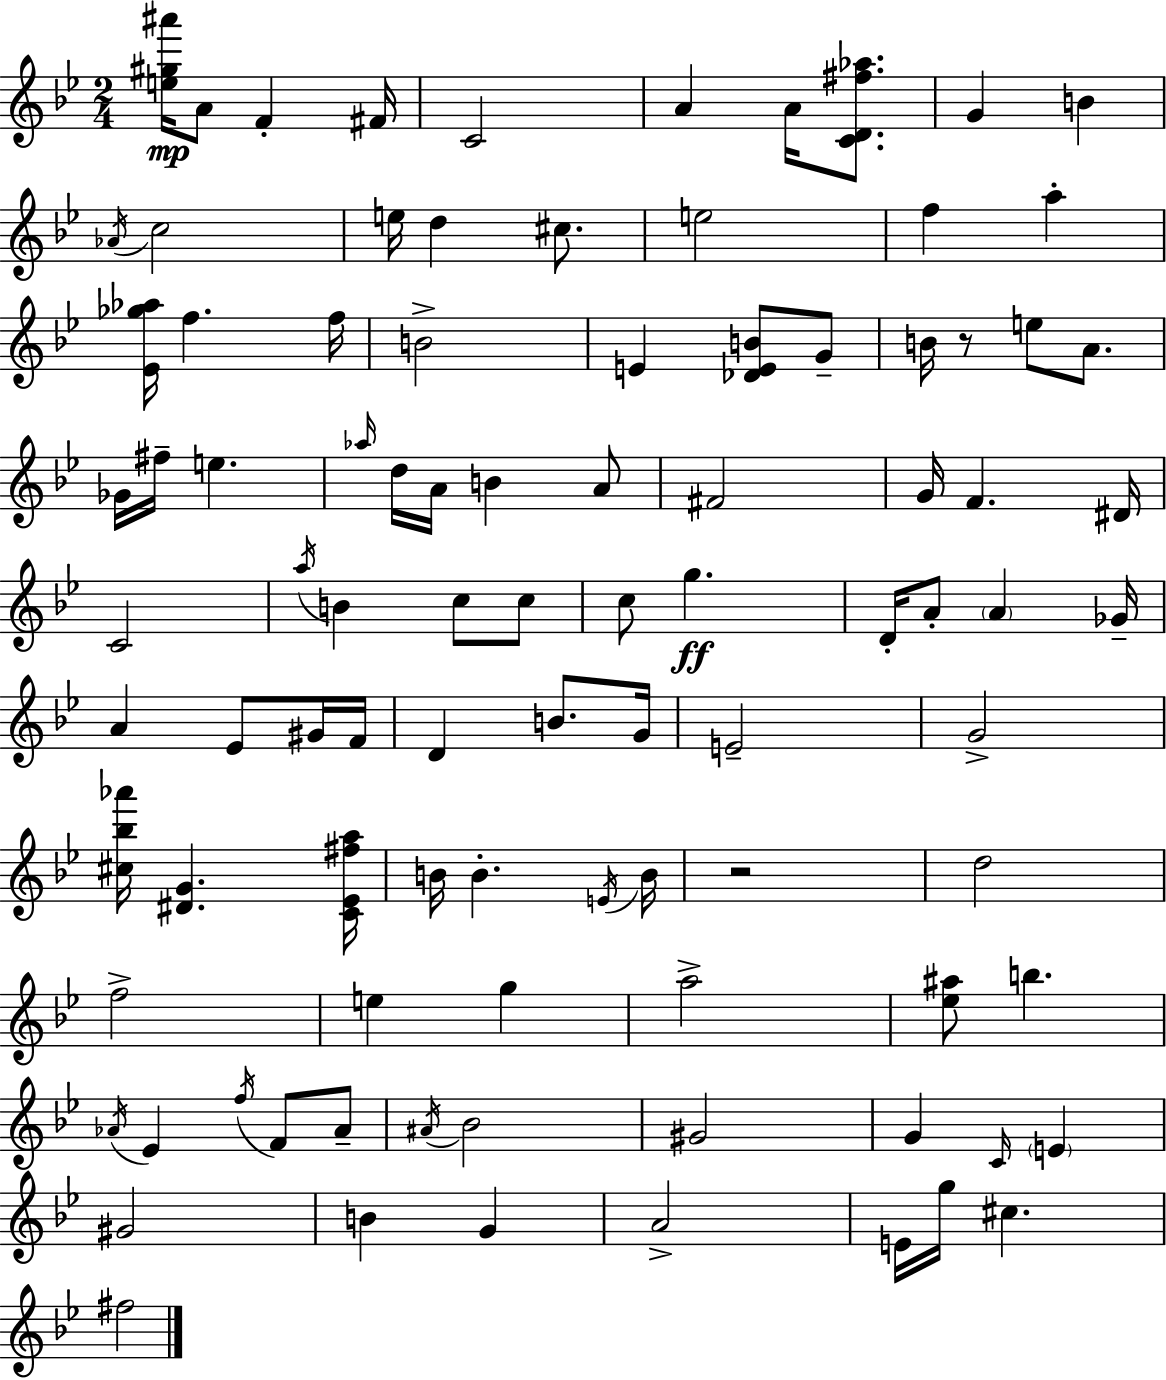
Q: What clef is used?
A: treble